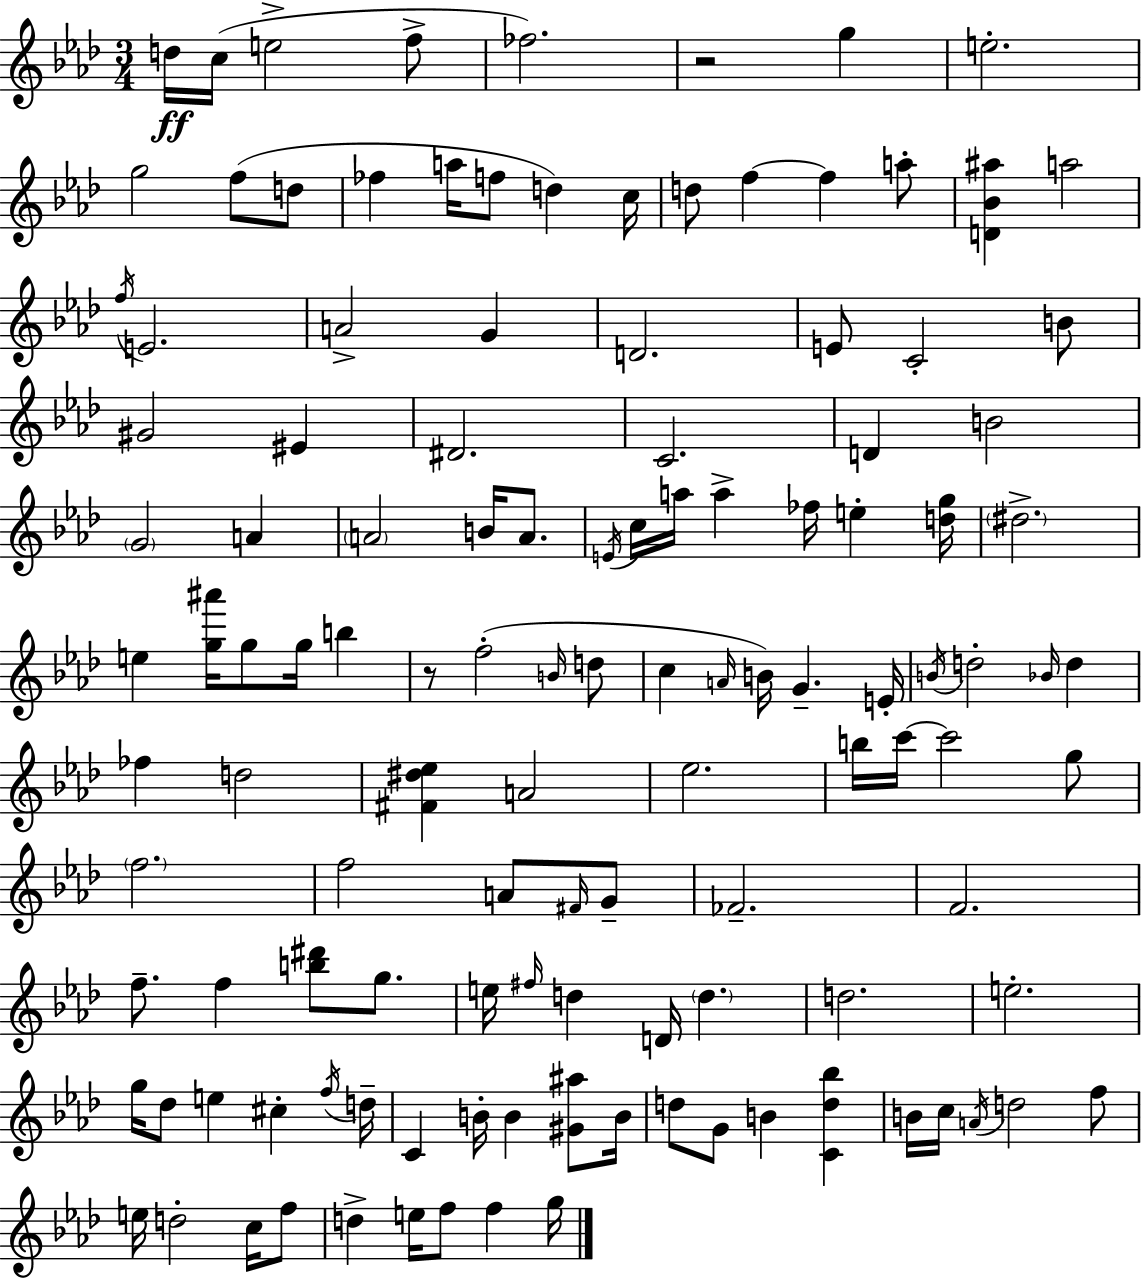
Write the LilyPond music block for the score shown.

{
  \clef treble
  \numericTimeSignature
  \time 3/4
  \key f \minor
  d''16\ff c''16( e''2-> f''8-> | fes''2.) | r2 g''4 | e''2.-. | \break g''2 f''8( d''8 | fes''4 a''16 f''8 d''4) c''16 | d''8 f''4~ f''4 a''8-. | <d' bes' ais''>4 a''2 | \break \acciaccatura { f''16 } e'2. | a'2-> g'4 | d'2. | e'8 c'2-. b'8 | \break gis'2 eis'4 | dis'2. | c'2. | d'4 b'2 | \break \parenthesize g'2 a'4 | \parenthesize a'2 b'16 a'8. | \acciaccatura { e'16 } c''16 a''16 a''4-> fes''16 e''4-. <d'' g''>16 | \parenthesize dis''2.-> | \break e''4 <g'' ais'''>16 g''8 g''16 b''4 | r8 f''2-.( \grace { b'16 } d''8 | c''4 \grace { a'16 } b'16) g'4.-- e'16-. | \acciaccatura { b'16 } d''2-. \grace { bes'16 } d''4 | \break fes''4 d''2 | <fis' dis'' ees''>4 a'2 | ees''2. | b''16 c'''16~ c'''2 g''8 | \break \parenthesize f''2. | f''2 a'8 \grace { fis'16 } g'8-- | fes'2.-- | f'2. | \break f''8.-- f''4 <b'' dis'''>8 g''8. | e''16 \grace { fis''16 } d''4 d'16 \parenthesize d''4. | d''2. | e''2.-. | \break g''16 des''8 e''4 cis''4-. \acciaccatura { f''16 } d''16-- | c'4 b'16-. b'4 <gis' ais''>8 b'16 | d''8 g'8 b'4 <c' d'' bes''>4 | b'16 c''16 \acciaccatura { a'16 } d''2 f''8 | \break e''16 d''2-. c''16 f''8 | d''4-> e''16 f''8 f''4 g''16 | \bar "|."
}